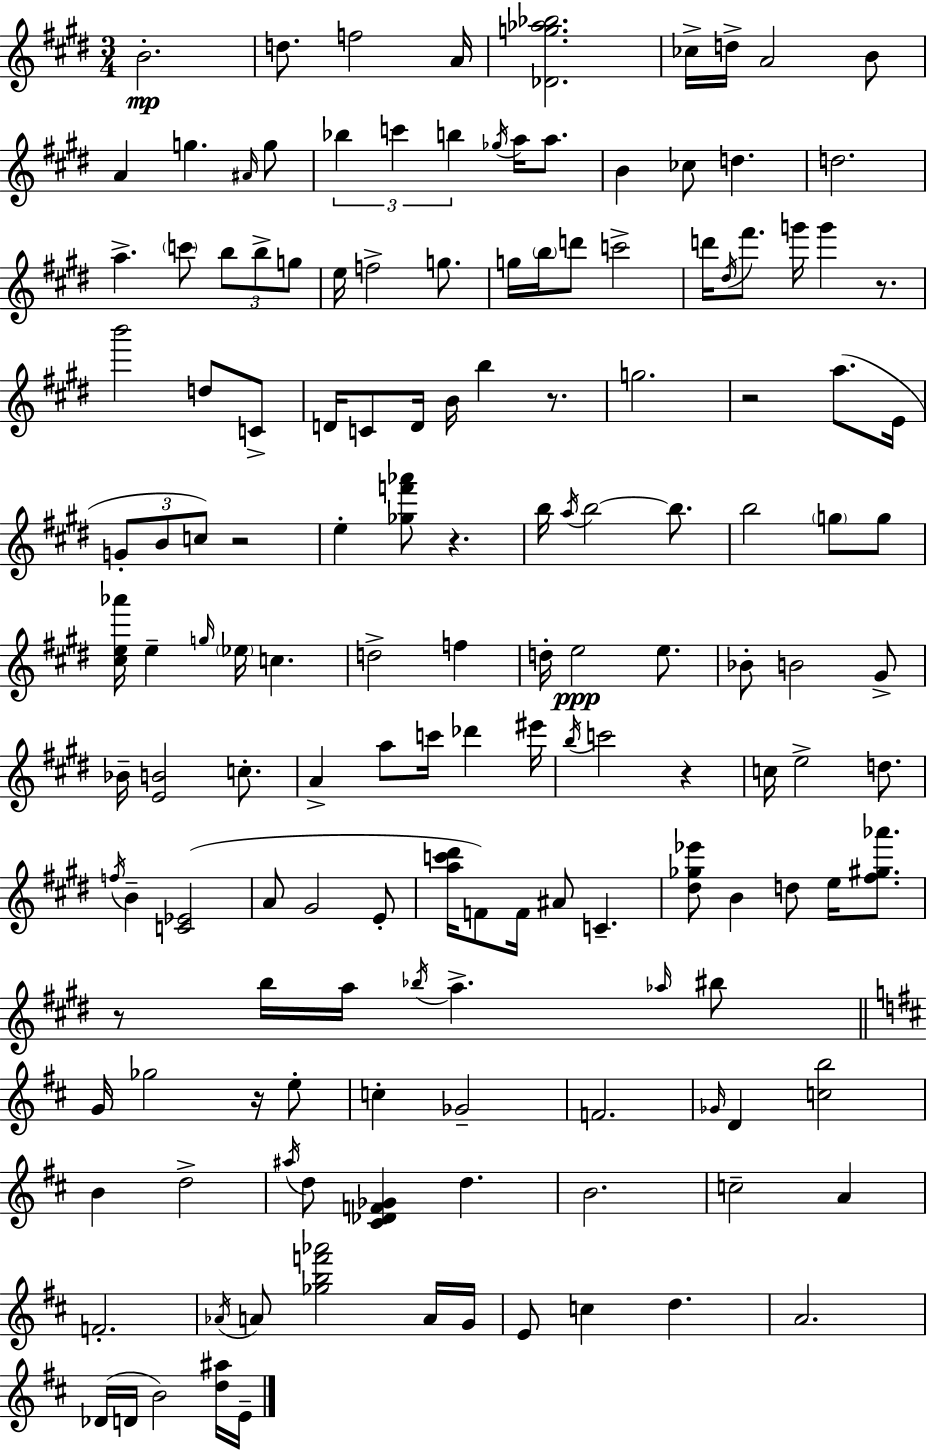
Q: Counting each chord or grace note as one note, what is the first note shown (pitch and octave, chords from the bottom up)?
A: B4